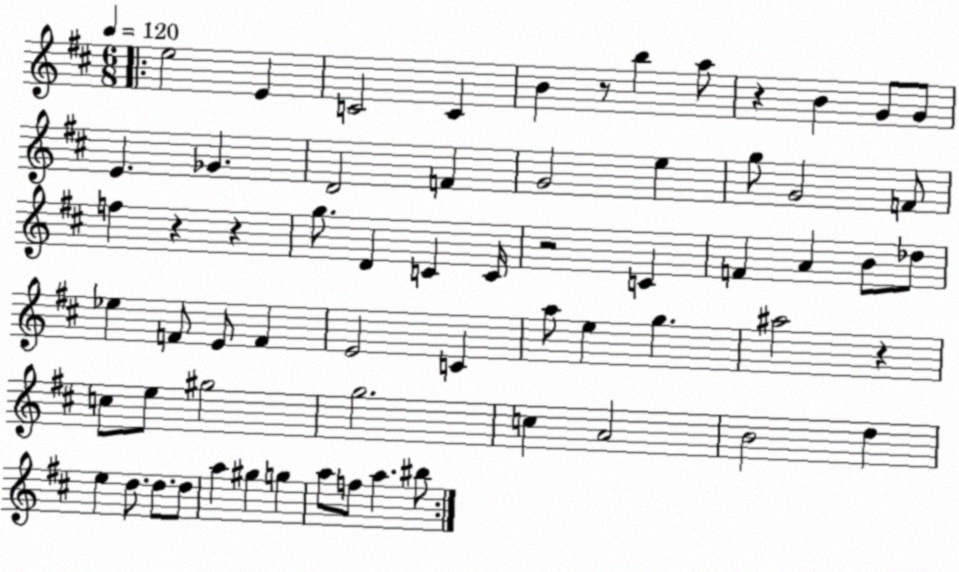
X:1
T:
M:6/8
L:1/8
Q:1/4=120
K:D
|: e4 E2 | =C4 =C2 | B2 z b2 a | z2 B2 G G |
E3 _G3 | D4 =F2 | G4 e2 | g G4 =F |
=f2 z2 z2 | g3/2 D2 =C2 =C/2 | z4 =C2 | =F2 A2 B _d |
_e2 =F =E =F2 | E4 =C2 | a e2 g3 | ^a4 z2 |
=c e ^g4 | g6 | =c2 A4 | B4 d2 |
e2 d3/2 d3/2 d | a2 ^g2 =g2 | a =f a3 ^b :|